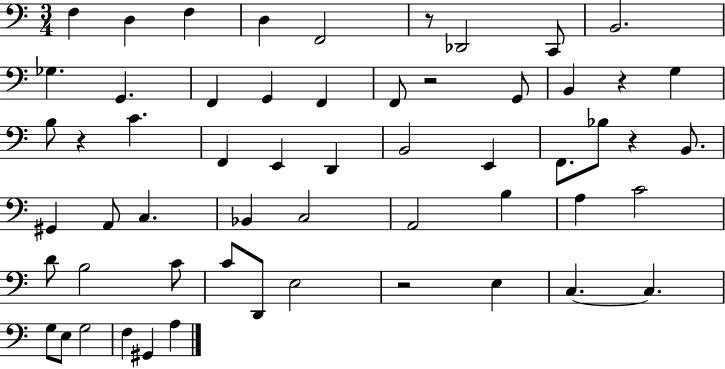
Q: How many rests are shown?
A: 6